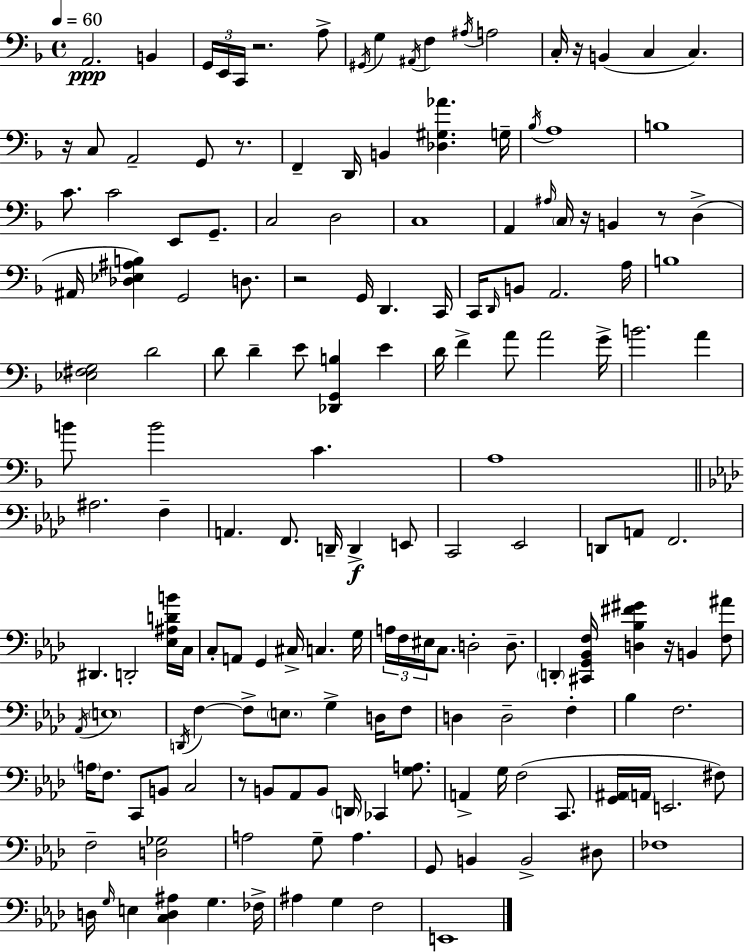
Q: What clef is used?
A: bass